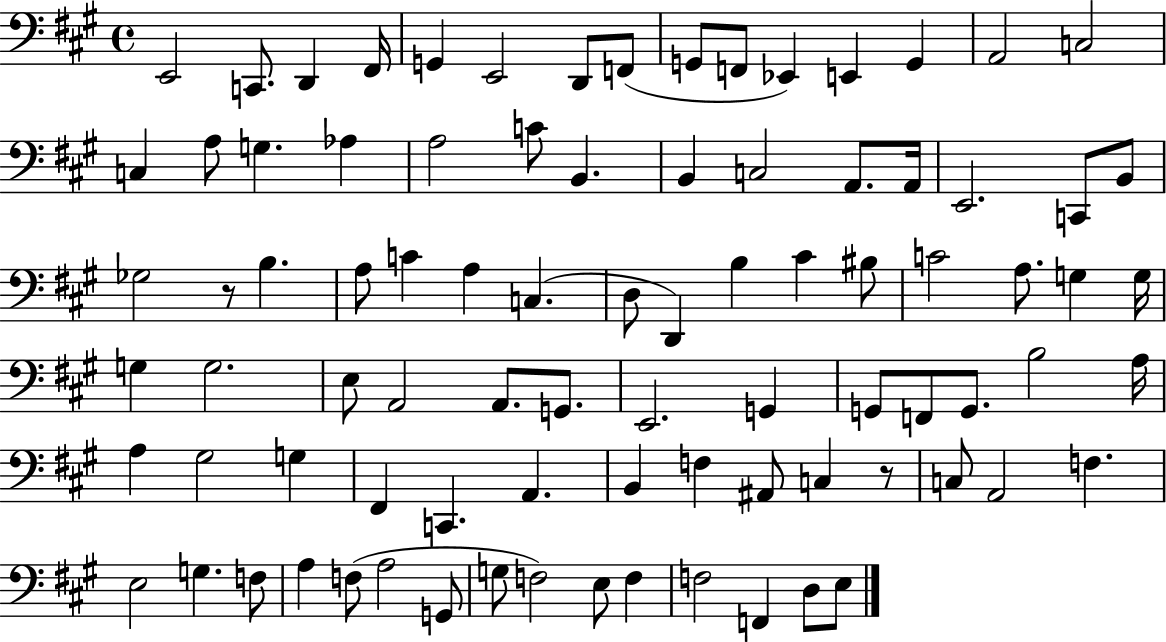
X:1
T:
M:C
L:1/8
K:A clef=bass
E,,4 =C,,3/2 D,,2 F,,/2 | =G,,2 E,,4 D,, (=F,, | =G,, =F,, _E,,2) =E,,2 =G,,2 | A,,4 =C,4 |
=C,2 A, =G,3 _A,2 | A,4 =C B,,3 | B,,2 =C,4 A,,3/2 A,,/2 | E,,6 =C,, B,, |
_G,4 z B,3 | A, =C2 A,2 (=C,3 | D, D,,2) B,2 C2 ^B, | =C4 A,3/2 =G,2 =G,/2 |
=G,2 =G,6 | E, A,,4 A,,3/2 =G,,3/2 | E,,6 =G,,2 | =G,, =F,, =G,,3/2 B,4 A,/2 |
A,2 G,4 =G,2 | F,,2 =C,,3 A,,3 | B,,2 =F,2 ^A,, =C,2 z | =C, A,,4 =F,3 |
E,4 =G,3 =F, | A,2 (=F, A,4 =G,, | =G, =F,4) E, =F,2 | =F,4 =F,,2 D, E, |]